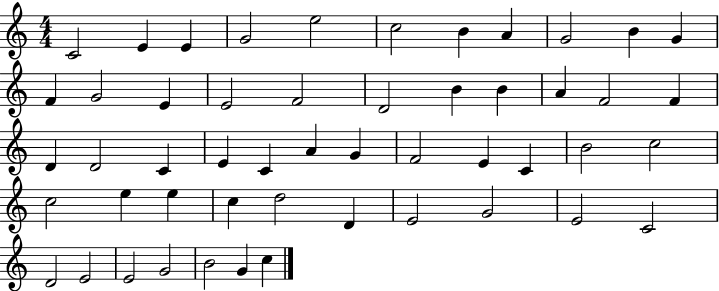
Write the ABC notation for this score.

X:1
T:
M:4/4
L:1/8
K:C
C4 E2 E2 | G4 e4 | c4 B2 A2 | G4 B2 G2 |
F2 G4 E2 | E4 F4 | D4 B2 B2 | A2 F4 F2 |
D2 D4 C2 | E2 C2 A2 G2 | F4 E2 C2 | B4 c4 |
c4 e2 e2 | c2 d4 D2 | E4 G4 | E4 C4 |
D4 E4 | E4 G4 | B4 G2 c2 |]